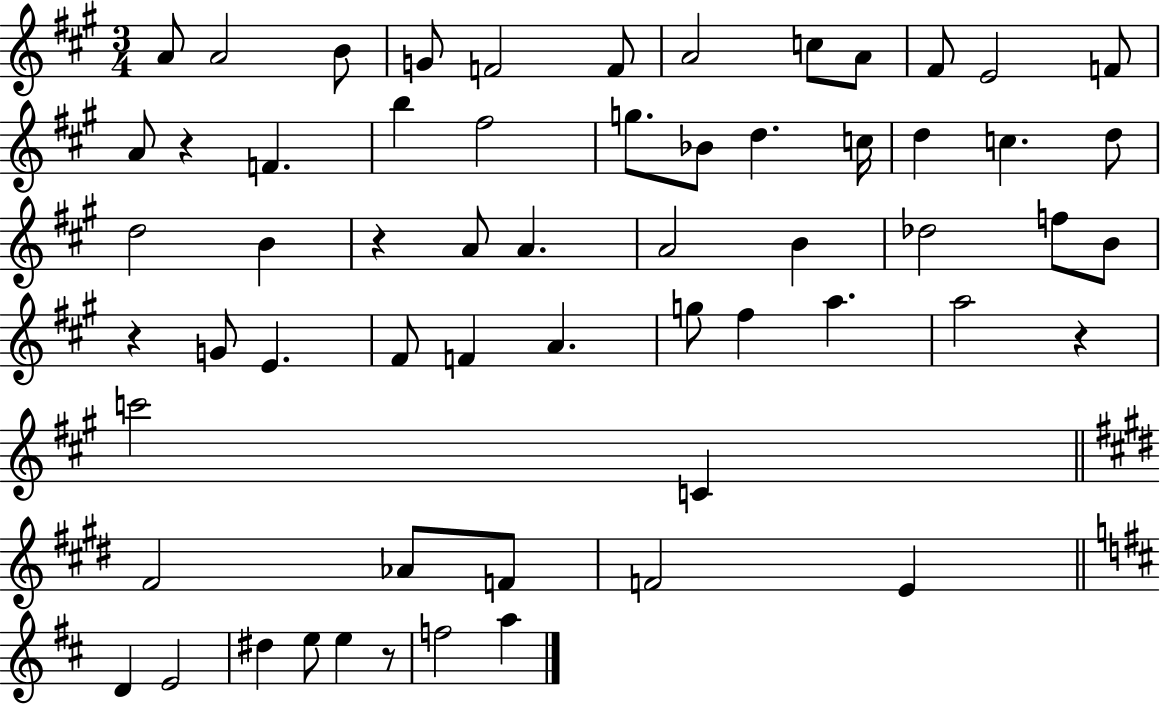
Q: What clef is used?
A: treble